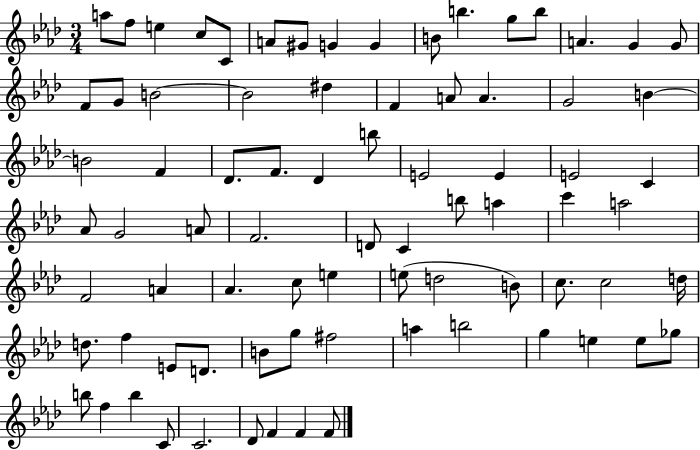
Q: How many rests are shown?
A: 0